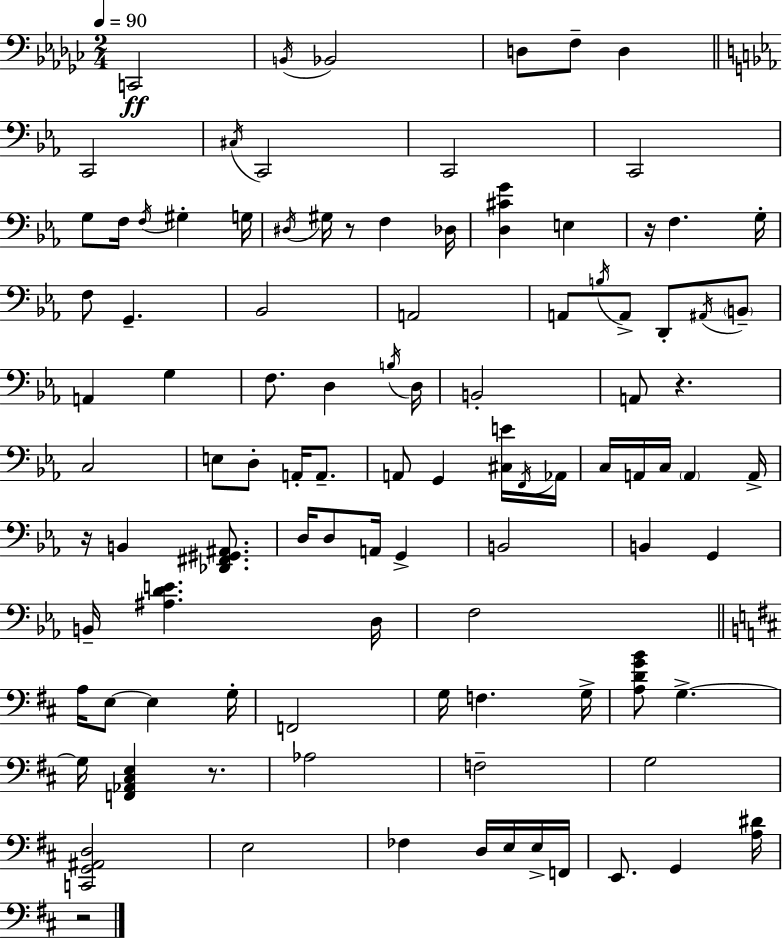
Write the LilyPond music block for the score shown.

{
  \clef bass
  \numericTimeSignature
  \time 2/4
  \key ees \minor
  \tempo 4 = 90
  c,2\ff | \acciaccatura { b,16 } bes,2 | d8 f8-- d4 | \bar "||" \break \key c \minor c,2 | \acciaccatura { cis16 } c,2 | c,2 | c,2 | \break g8 f16 \acciaccatura { f16 } gis4-. g16 | \acciaccatura { dis16 } gis16 r8 f4 des16 | <d cis' g'>4 e4 | r16 f4. g16-. | \break f8 g,4.-- | bes,2 | a,2 | a,8 \acciaccatura { b16 } a,8-> d,8-. \acciaccatura { ais,16 } \parenthesize b,8-- | \break a,4 g4 | f8. d4 \acciaccatura { b16 } d16 | b,2-. | a,8 r4. | \break c2 | e8 d8-. a,16-. a,8.-- | a,8 g,4 <cis e'>16 \acciaccatura { f,16 } aes,16 | c16 a,16 c16 \parenthesize a,4 a,16-> | \break r16 b,4 <des, fis, gis, ais,>8. | d16 d8 a,16 g,4-> | b,2 | b,4 g,4 | \break b,16-- <ais d' e'>4. d16 | f2 | \bar "||" \break \key d \major a16 e8~ e4 g16-. | f,2 | g16 f4. g16-> | <a d' g' b'>8 g4.->~ | \break g16 <f, aes, cis e>4 r8. | aes2 | f2-- | g2 | \break <c, g, ais, d>2 | e2 | fes4 d16 e16 e16-> f,16 | e,8. g,4 <a dis'>16 | \break r2 | \bar "|."
}